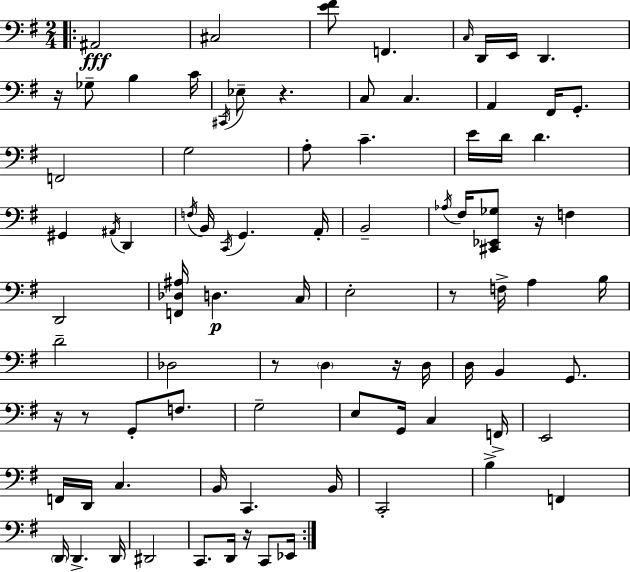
A#2/h C#3/h [E4,F#4]/e F2/q. {C3/s} D2/s E2/s D2/q. R/s Gb3/e B3/q C4/s {C#2/s} Eb3/e R/q. C3/e C3/q. A2/q F#2/s G2/e. F2/h G3/h A3/e C4/q. E4/s D4/s D4/q. G#2/q {A#2/s} D2/q {F3/s} B2/s {C2/s} G2/q. A2/s B2/h {Ab3/s} F#3/s [C#2,Eb2,Gb3]/e R/s F3/q D2/h [F2,Db3,A#3]/s D3/q. C3/s E3/h R/e F3/s A3/q B3/s D4/h Db3/h R/e D3/q R/s D3/s D3/s B2/q G2/e. R/s R/e G2/e F3/e. G3/h E3/e G2/s C3/q F2/s E2/h F2/s D2/s C3/q. B2/s C2/q. B2/s C2/h B3/q F2/q D2/s D2/q. D2/s D#2/h C2/e. D2/s R/s C2/e Eb2/s